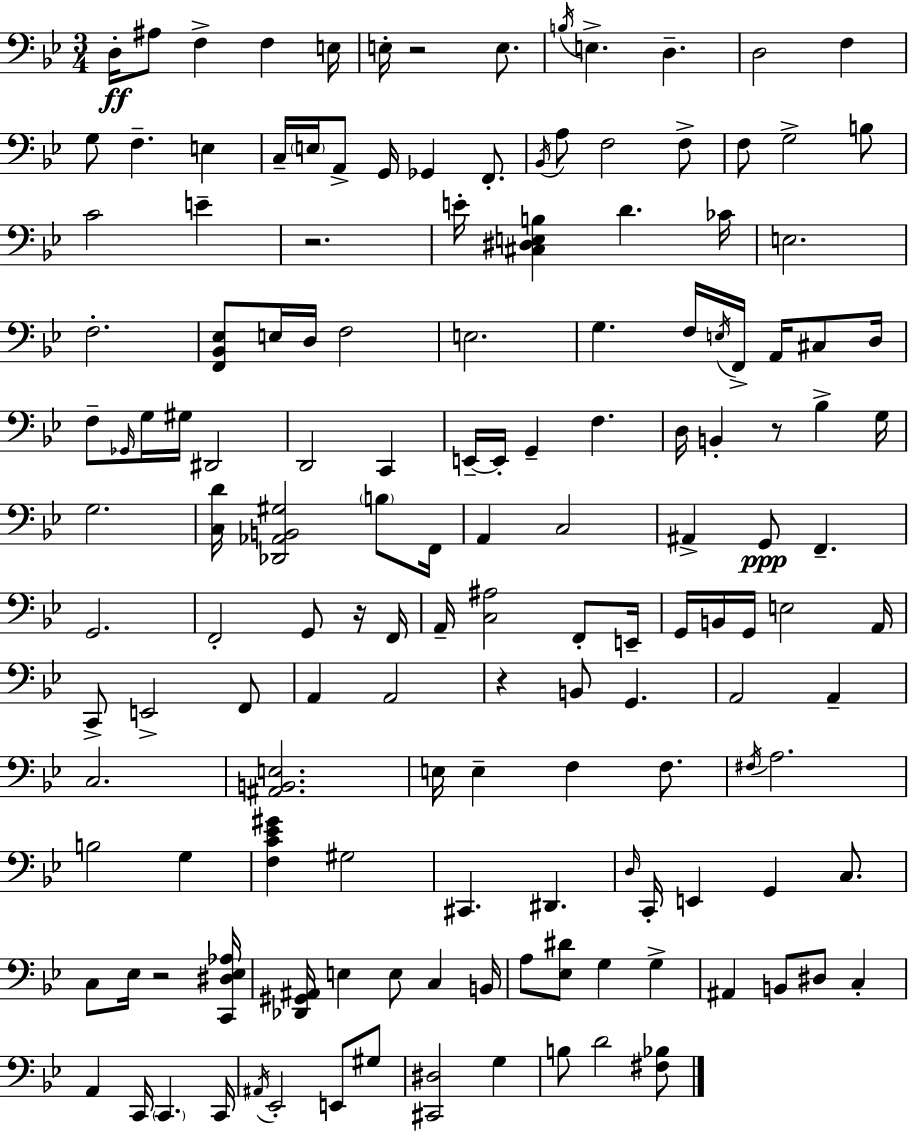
X:1
T:
M:3/4
L:1/8
K:Bb clef=bass
!ff!.D,/2 ^A, !accent!F,2 F,2 =E,/2 | .=E,/2 z4 =E,3/2 | {/=B,/2} !accent!=E,3 !tenuto!D,3 | D,4 F,2 |
G, !tenuto!F,3 =E,2 | !tenuto!C,/2 =E,/2 !accent!A,, G,,/2 _G,,2 .F,,3/2 | {/B,,/2} A, F,4 !accent!F, | F, !accent!G,4 =B, |
C4 !tenuto!=E2 | z6 | .=E/2 [^C,^D,=E,=B,]2 =D3 _C/2 | =E,6 |
.F,6 | [F,,B,,E,] =E,/2 D,/2 F,4 | =E,6 | G,3 F,/2 {/=E,/2} !accent!F,,/2 A,,/2 ^C, D,/2 |
!tenuto!F, {_G,,/2} =G,/2 ^G,/2 ^D,,4 | D,,4 C,,2 | !tenuto!=E,,/2- .=E,,/2 !tenuto!G,,2 F,3 | D,/2 .=B,,2 z !accent!_B,2 G,/2 |
G,6 | [C,D]/2 [_D,,_A,,=B,,^G,]4 =B, F,,/2 | A,,2 C,4 | !accent!^A,,2 !ppp!G,, !tenuto!F,,3 |
G,,6 | .F,,4 G,, z/2 F,,/2 | !tenuto!A,,/2 [C,^A,]4 .F,, !tenuto!=E,,/2 | G,,/2 =B,,/2 G,,/2 =E,4 A,,/2 |
!accent!C,, !accent!=E,,4 F,, | A,,2 A,,4 | z2 =B,, G,,3 | A,,4 !tenuto!A,,2 |
C,6 | [^A,,=B,,=E,]6 | =E,/2 !tenuto!=E,2 F,2 F,3/2 | {/^F,/2} A,6 |
=B,4 G,2 | [F,CE^G]2 ^G,4 | ^C,,3 ^D,,3 | {D,/2} .C,,/2 =E,,2 G,,2 C,3/2 |
C, E,/2 z4 [C,,^D,E,_A,]/2 | [_D,,^G,,^A,,]/2 =E,2 =E, C,2 =B,,/2 | A, [E,^D] G,2 !accent!G,2 | ^A,,2 =B,, ^D, .C,2 |
A,,2 C,,/2 C,,3 C,,/2 | {/^A,,/2} .E,,4 =E,, ^G, | [^C,,^D,]4 G,2 | =B, D4 [^F,_B,] |]